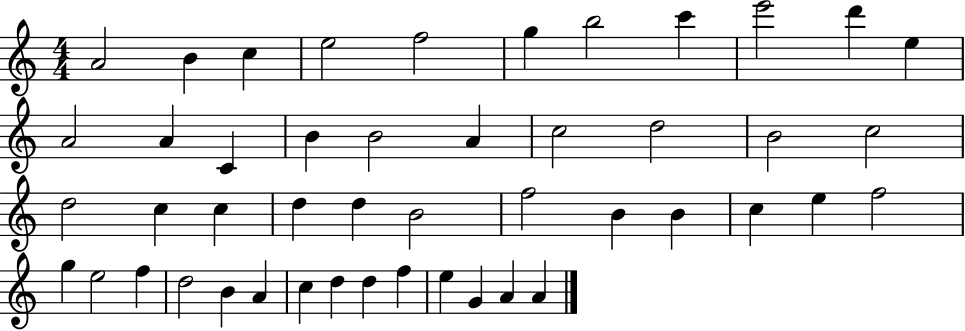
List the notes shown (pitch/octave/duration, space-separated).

A4/h B4/q C5/q E5/h F5/h G5/q B5/h C6/q E6/h D6/q E5/q A4/h A4/q C4/q B4/q B4/h A4/q C5/h D5/h B4/h C5/h D5/h C5/q C5/q D5/q D5/q B4/h F5/h B4/q B4/q C5/q E5/q F5/h G5/q E5/h F5/q D5/h B4/q A4/q C5/q D5/q D5/q F5/q E5/q G4/q A4/q A4/q